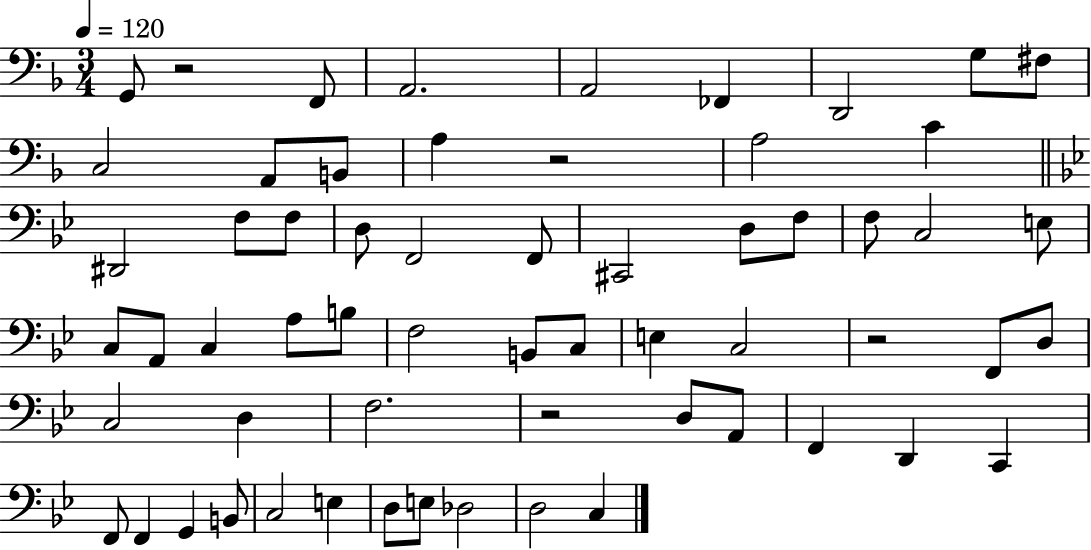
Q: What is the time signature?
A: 3/4